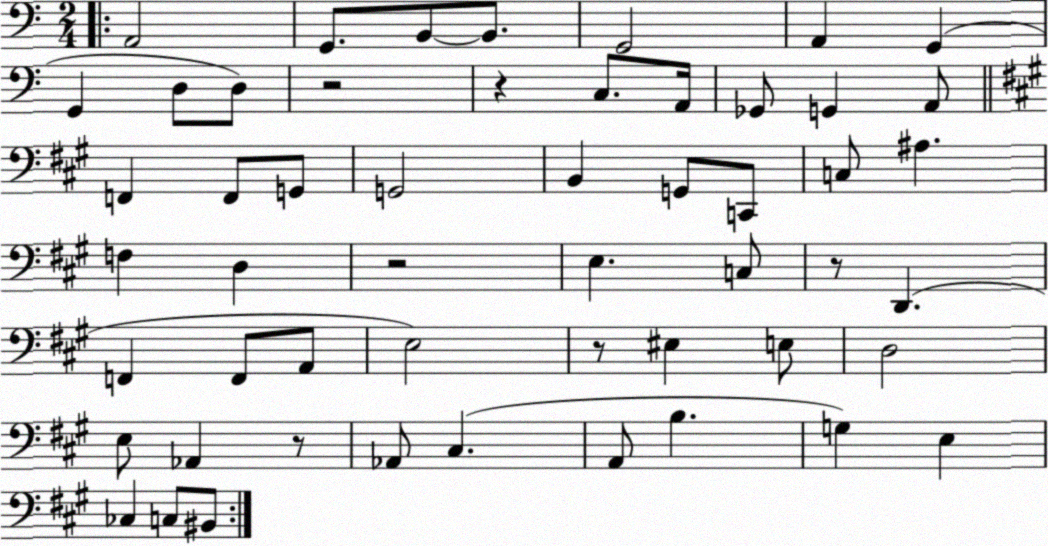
X:1
T:
M:2/4
L:1/8
K:C clef=bass
|: A,,4 | G,,3/2 B,,- B,,3/2 | G,,4 | A,,2 (G,,2 |
G,,2 D, D,) | z4 | z2 C,3/2 A,,/2 | _G,, =G,,2 A,, ||
K:A clef=bass
=F,,2 =F,, =G,, | =G,,4 | B,,2 =G,, =C,, | =C, ^A,3 |
=F,2 D,2 | z4 | E,3 =C, | z (D,,3 |
=F,,2 =F,, A,, | E,4) | z ^E,2 =E, | D,4 |
E, _A,,2 z | _A,, (C,3 | A,, B,3 | =G,2) E,2 |
_C,2 =C, ^B,, :|